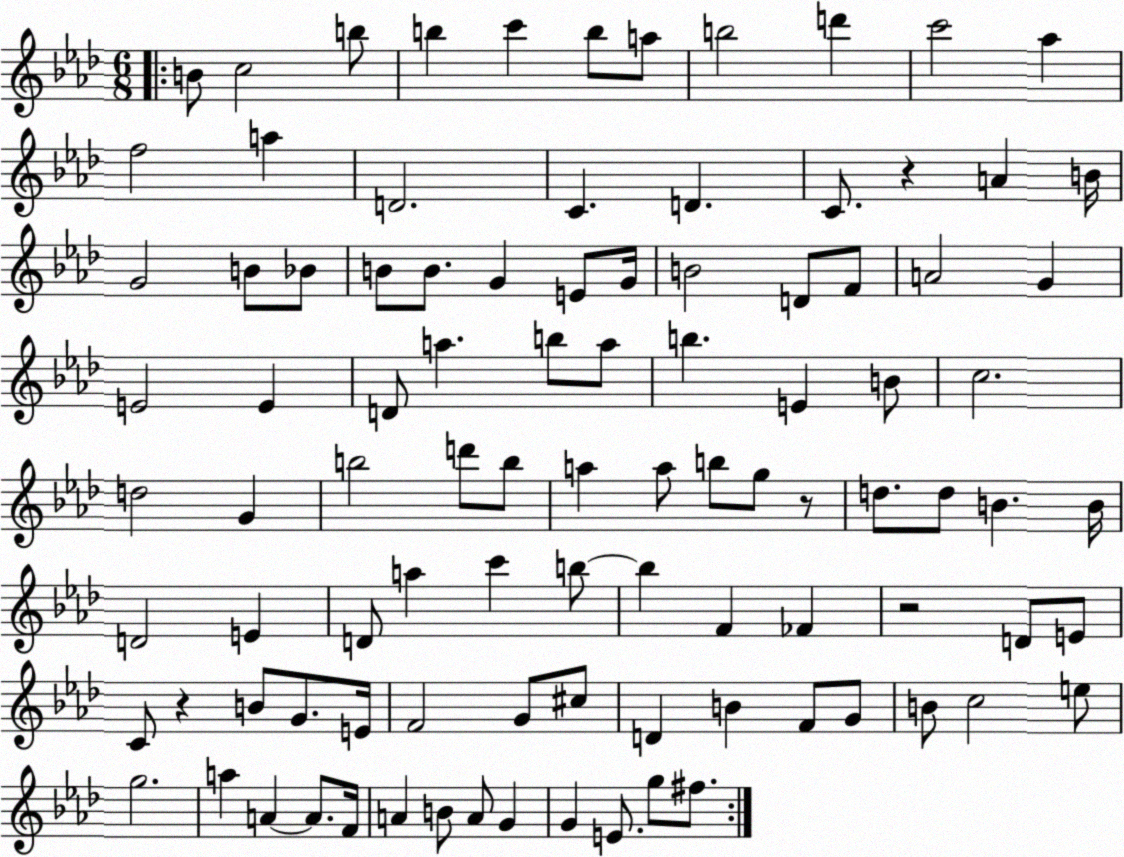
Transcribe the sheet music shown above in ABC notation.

X:1
T:
M:6/8
L:1/8
K:Ab
|: =B c4 =b | =b2 c'2 =b =a | =b4 =d'2 | c'4 a2 |
f4 =a2 | =D6 | C3 =D3 | C3/2 z2 =A2 =B/2 |
G4 =B _B | =B =B3/2 G2 =E G/2 | =B4 =D F | =A4 G2 |
=E4 =E2 | =D =a3 =b =a | =b3 =E2 =B | c6 |
=d4 G2 | =b4 =d' =b | =a2 =a =b g z | =d3/2 =d =B3 =B/2 |
=D4 =E2 | =D =a2 c'2 =b- | =b2 F2 _F2 | z4 =D =E |
C z2 =B G3/2 =E/2 | F4 G ^c | =D2 =B2 F G | =B c4 =e |
g6 | =a2 =A2- =A3/2 F/2 | =A2 =B =A G2 | G2 =E3/2 g ^f3/2 :|